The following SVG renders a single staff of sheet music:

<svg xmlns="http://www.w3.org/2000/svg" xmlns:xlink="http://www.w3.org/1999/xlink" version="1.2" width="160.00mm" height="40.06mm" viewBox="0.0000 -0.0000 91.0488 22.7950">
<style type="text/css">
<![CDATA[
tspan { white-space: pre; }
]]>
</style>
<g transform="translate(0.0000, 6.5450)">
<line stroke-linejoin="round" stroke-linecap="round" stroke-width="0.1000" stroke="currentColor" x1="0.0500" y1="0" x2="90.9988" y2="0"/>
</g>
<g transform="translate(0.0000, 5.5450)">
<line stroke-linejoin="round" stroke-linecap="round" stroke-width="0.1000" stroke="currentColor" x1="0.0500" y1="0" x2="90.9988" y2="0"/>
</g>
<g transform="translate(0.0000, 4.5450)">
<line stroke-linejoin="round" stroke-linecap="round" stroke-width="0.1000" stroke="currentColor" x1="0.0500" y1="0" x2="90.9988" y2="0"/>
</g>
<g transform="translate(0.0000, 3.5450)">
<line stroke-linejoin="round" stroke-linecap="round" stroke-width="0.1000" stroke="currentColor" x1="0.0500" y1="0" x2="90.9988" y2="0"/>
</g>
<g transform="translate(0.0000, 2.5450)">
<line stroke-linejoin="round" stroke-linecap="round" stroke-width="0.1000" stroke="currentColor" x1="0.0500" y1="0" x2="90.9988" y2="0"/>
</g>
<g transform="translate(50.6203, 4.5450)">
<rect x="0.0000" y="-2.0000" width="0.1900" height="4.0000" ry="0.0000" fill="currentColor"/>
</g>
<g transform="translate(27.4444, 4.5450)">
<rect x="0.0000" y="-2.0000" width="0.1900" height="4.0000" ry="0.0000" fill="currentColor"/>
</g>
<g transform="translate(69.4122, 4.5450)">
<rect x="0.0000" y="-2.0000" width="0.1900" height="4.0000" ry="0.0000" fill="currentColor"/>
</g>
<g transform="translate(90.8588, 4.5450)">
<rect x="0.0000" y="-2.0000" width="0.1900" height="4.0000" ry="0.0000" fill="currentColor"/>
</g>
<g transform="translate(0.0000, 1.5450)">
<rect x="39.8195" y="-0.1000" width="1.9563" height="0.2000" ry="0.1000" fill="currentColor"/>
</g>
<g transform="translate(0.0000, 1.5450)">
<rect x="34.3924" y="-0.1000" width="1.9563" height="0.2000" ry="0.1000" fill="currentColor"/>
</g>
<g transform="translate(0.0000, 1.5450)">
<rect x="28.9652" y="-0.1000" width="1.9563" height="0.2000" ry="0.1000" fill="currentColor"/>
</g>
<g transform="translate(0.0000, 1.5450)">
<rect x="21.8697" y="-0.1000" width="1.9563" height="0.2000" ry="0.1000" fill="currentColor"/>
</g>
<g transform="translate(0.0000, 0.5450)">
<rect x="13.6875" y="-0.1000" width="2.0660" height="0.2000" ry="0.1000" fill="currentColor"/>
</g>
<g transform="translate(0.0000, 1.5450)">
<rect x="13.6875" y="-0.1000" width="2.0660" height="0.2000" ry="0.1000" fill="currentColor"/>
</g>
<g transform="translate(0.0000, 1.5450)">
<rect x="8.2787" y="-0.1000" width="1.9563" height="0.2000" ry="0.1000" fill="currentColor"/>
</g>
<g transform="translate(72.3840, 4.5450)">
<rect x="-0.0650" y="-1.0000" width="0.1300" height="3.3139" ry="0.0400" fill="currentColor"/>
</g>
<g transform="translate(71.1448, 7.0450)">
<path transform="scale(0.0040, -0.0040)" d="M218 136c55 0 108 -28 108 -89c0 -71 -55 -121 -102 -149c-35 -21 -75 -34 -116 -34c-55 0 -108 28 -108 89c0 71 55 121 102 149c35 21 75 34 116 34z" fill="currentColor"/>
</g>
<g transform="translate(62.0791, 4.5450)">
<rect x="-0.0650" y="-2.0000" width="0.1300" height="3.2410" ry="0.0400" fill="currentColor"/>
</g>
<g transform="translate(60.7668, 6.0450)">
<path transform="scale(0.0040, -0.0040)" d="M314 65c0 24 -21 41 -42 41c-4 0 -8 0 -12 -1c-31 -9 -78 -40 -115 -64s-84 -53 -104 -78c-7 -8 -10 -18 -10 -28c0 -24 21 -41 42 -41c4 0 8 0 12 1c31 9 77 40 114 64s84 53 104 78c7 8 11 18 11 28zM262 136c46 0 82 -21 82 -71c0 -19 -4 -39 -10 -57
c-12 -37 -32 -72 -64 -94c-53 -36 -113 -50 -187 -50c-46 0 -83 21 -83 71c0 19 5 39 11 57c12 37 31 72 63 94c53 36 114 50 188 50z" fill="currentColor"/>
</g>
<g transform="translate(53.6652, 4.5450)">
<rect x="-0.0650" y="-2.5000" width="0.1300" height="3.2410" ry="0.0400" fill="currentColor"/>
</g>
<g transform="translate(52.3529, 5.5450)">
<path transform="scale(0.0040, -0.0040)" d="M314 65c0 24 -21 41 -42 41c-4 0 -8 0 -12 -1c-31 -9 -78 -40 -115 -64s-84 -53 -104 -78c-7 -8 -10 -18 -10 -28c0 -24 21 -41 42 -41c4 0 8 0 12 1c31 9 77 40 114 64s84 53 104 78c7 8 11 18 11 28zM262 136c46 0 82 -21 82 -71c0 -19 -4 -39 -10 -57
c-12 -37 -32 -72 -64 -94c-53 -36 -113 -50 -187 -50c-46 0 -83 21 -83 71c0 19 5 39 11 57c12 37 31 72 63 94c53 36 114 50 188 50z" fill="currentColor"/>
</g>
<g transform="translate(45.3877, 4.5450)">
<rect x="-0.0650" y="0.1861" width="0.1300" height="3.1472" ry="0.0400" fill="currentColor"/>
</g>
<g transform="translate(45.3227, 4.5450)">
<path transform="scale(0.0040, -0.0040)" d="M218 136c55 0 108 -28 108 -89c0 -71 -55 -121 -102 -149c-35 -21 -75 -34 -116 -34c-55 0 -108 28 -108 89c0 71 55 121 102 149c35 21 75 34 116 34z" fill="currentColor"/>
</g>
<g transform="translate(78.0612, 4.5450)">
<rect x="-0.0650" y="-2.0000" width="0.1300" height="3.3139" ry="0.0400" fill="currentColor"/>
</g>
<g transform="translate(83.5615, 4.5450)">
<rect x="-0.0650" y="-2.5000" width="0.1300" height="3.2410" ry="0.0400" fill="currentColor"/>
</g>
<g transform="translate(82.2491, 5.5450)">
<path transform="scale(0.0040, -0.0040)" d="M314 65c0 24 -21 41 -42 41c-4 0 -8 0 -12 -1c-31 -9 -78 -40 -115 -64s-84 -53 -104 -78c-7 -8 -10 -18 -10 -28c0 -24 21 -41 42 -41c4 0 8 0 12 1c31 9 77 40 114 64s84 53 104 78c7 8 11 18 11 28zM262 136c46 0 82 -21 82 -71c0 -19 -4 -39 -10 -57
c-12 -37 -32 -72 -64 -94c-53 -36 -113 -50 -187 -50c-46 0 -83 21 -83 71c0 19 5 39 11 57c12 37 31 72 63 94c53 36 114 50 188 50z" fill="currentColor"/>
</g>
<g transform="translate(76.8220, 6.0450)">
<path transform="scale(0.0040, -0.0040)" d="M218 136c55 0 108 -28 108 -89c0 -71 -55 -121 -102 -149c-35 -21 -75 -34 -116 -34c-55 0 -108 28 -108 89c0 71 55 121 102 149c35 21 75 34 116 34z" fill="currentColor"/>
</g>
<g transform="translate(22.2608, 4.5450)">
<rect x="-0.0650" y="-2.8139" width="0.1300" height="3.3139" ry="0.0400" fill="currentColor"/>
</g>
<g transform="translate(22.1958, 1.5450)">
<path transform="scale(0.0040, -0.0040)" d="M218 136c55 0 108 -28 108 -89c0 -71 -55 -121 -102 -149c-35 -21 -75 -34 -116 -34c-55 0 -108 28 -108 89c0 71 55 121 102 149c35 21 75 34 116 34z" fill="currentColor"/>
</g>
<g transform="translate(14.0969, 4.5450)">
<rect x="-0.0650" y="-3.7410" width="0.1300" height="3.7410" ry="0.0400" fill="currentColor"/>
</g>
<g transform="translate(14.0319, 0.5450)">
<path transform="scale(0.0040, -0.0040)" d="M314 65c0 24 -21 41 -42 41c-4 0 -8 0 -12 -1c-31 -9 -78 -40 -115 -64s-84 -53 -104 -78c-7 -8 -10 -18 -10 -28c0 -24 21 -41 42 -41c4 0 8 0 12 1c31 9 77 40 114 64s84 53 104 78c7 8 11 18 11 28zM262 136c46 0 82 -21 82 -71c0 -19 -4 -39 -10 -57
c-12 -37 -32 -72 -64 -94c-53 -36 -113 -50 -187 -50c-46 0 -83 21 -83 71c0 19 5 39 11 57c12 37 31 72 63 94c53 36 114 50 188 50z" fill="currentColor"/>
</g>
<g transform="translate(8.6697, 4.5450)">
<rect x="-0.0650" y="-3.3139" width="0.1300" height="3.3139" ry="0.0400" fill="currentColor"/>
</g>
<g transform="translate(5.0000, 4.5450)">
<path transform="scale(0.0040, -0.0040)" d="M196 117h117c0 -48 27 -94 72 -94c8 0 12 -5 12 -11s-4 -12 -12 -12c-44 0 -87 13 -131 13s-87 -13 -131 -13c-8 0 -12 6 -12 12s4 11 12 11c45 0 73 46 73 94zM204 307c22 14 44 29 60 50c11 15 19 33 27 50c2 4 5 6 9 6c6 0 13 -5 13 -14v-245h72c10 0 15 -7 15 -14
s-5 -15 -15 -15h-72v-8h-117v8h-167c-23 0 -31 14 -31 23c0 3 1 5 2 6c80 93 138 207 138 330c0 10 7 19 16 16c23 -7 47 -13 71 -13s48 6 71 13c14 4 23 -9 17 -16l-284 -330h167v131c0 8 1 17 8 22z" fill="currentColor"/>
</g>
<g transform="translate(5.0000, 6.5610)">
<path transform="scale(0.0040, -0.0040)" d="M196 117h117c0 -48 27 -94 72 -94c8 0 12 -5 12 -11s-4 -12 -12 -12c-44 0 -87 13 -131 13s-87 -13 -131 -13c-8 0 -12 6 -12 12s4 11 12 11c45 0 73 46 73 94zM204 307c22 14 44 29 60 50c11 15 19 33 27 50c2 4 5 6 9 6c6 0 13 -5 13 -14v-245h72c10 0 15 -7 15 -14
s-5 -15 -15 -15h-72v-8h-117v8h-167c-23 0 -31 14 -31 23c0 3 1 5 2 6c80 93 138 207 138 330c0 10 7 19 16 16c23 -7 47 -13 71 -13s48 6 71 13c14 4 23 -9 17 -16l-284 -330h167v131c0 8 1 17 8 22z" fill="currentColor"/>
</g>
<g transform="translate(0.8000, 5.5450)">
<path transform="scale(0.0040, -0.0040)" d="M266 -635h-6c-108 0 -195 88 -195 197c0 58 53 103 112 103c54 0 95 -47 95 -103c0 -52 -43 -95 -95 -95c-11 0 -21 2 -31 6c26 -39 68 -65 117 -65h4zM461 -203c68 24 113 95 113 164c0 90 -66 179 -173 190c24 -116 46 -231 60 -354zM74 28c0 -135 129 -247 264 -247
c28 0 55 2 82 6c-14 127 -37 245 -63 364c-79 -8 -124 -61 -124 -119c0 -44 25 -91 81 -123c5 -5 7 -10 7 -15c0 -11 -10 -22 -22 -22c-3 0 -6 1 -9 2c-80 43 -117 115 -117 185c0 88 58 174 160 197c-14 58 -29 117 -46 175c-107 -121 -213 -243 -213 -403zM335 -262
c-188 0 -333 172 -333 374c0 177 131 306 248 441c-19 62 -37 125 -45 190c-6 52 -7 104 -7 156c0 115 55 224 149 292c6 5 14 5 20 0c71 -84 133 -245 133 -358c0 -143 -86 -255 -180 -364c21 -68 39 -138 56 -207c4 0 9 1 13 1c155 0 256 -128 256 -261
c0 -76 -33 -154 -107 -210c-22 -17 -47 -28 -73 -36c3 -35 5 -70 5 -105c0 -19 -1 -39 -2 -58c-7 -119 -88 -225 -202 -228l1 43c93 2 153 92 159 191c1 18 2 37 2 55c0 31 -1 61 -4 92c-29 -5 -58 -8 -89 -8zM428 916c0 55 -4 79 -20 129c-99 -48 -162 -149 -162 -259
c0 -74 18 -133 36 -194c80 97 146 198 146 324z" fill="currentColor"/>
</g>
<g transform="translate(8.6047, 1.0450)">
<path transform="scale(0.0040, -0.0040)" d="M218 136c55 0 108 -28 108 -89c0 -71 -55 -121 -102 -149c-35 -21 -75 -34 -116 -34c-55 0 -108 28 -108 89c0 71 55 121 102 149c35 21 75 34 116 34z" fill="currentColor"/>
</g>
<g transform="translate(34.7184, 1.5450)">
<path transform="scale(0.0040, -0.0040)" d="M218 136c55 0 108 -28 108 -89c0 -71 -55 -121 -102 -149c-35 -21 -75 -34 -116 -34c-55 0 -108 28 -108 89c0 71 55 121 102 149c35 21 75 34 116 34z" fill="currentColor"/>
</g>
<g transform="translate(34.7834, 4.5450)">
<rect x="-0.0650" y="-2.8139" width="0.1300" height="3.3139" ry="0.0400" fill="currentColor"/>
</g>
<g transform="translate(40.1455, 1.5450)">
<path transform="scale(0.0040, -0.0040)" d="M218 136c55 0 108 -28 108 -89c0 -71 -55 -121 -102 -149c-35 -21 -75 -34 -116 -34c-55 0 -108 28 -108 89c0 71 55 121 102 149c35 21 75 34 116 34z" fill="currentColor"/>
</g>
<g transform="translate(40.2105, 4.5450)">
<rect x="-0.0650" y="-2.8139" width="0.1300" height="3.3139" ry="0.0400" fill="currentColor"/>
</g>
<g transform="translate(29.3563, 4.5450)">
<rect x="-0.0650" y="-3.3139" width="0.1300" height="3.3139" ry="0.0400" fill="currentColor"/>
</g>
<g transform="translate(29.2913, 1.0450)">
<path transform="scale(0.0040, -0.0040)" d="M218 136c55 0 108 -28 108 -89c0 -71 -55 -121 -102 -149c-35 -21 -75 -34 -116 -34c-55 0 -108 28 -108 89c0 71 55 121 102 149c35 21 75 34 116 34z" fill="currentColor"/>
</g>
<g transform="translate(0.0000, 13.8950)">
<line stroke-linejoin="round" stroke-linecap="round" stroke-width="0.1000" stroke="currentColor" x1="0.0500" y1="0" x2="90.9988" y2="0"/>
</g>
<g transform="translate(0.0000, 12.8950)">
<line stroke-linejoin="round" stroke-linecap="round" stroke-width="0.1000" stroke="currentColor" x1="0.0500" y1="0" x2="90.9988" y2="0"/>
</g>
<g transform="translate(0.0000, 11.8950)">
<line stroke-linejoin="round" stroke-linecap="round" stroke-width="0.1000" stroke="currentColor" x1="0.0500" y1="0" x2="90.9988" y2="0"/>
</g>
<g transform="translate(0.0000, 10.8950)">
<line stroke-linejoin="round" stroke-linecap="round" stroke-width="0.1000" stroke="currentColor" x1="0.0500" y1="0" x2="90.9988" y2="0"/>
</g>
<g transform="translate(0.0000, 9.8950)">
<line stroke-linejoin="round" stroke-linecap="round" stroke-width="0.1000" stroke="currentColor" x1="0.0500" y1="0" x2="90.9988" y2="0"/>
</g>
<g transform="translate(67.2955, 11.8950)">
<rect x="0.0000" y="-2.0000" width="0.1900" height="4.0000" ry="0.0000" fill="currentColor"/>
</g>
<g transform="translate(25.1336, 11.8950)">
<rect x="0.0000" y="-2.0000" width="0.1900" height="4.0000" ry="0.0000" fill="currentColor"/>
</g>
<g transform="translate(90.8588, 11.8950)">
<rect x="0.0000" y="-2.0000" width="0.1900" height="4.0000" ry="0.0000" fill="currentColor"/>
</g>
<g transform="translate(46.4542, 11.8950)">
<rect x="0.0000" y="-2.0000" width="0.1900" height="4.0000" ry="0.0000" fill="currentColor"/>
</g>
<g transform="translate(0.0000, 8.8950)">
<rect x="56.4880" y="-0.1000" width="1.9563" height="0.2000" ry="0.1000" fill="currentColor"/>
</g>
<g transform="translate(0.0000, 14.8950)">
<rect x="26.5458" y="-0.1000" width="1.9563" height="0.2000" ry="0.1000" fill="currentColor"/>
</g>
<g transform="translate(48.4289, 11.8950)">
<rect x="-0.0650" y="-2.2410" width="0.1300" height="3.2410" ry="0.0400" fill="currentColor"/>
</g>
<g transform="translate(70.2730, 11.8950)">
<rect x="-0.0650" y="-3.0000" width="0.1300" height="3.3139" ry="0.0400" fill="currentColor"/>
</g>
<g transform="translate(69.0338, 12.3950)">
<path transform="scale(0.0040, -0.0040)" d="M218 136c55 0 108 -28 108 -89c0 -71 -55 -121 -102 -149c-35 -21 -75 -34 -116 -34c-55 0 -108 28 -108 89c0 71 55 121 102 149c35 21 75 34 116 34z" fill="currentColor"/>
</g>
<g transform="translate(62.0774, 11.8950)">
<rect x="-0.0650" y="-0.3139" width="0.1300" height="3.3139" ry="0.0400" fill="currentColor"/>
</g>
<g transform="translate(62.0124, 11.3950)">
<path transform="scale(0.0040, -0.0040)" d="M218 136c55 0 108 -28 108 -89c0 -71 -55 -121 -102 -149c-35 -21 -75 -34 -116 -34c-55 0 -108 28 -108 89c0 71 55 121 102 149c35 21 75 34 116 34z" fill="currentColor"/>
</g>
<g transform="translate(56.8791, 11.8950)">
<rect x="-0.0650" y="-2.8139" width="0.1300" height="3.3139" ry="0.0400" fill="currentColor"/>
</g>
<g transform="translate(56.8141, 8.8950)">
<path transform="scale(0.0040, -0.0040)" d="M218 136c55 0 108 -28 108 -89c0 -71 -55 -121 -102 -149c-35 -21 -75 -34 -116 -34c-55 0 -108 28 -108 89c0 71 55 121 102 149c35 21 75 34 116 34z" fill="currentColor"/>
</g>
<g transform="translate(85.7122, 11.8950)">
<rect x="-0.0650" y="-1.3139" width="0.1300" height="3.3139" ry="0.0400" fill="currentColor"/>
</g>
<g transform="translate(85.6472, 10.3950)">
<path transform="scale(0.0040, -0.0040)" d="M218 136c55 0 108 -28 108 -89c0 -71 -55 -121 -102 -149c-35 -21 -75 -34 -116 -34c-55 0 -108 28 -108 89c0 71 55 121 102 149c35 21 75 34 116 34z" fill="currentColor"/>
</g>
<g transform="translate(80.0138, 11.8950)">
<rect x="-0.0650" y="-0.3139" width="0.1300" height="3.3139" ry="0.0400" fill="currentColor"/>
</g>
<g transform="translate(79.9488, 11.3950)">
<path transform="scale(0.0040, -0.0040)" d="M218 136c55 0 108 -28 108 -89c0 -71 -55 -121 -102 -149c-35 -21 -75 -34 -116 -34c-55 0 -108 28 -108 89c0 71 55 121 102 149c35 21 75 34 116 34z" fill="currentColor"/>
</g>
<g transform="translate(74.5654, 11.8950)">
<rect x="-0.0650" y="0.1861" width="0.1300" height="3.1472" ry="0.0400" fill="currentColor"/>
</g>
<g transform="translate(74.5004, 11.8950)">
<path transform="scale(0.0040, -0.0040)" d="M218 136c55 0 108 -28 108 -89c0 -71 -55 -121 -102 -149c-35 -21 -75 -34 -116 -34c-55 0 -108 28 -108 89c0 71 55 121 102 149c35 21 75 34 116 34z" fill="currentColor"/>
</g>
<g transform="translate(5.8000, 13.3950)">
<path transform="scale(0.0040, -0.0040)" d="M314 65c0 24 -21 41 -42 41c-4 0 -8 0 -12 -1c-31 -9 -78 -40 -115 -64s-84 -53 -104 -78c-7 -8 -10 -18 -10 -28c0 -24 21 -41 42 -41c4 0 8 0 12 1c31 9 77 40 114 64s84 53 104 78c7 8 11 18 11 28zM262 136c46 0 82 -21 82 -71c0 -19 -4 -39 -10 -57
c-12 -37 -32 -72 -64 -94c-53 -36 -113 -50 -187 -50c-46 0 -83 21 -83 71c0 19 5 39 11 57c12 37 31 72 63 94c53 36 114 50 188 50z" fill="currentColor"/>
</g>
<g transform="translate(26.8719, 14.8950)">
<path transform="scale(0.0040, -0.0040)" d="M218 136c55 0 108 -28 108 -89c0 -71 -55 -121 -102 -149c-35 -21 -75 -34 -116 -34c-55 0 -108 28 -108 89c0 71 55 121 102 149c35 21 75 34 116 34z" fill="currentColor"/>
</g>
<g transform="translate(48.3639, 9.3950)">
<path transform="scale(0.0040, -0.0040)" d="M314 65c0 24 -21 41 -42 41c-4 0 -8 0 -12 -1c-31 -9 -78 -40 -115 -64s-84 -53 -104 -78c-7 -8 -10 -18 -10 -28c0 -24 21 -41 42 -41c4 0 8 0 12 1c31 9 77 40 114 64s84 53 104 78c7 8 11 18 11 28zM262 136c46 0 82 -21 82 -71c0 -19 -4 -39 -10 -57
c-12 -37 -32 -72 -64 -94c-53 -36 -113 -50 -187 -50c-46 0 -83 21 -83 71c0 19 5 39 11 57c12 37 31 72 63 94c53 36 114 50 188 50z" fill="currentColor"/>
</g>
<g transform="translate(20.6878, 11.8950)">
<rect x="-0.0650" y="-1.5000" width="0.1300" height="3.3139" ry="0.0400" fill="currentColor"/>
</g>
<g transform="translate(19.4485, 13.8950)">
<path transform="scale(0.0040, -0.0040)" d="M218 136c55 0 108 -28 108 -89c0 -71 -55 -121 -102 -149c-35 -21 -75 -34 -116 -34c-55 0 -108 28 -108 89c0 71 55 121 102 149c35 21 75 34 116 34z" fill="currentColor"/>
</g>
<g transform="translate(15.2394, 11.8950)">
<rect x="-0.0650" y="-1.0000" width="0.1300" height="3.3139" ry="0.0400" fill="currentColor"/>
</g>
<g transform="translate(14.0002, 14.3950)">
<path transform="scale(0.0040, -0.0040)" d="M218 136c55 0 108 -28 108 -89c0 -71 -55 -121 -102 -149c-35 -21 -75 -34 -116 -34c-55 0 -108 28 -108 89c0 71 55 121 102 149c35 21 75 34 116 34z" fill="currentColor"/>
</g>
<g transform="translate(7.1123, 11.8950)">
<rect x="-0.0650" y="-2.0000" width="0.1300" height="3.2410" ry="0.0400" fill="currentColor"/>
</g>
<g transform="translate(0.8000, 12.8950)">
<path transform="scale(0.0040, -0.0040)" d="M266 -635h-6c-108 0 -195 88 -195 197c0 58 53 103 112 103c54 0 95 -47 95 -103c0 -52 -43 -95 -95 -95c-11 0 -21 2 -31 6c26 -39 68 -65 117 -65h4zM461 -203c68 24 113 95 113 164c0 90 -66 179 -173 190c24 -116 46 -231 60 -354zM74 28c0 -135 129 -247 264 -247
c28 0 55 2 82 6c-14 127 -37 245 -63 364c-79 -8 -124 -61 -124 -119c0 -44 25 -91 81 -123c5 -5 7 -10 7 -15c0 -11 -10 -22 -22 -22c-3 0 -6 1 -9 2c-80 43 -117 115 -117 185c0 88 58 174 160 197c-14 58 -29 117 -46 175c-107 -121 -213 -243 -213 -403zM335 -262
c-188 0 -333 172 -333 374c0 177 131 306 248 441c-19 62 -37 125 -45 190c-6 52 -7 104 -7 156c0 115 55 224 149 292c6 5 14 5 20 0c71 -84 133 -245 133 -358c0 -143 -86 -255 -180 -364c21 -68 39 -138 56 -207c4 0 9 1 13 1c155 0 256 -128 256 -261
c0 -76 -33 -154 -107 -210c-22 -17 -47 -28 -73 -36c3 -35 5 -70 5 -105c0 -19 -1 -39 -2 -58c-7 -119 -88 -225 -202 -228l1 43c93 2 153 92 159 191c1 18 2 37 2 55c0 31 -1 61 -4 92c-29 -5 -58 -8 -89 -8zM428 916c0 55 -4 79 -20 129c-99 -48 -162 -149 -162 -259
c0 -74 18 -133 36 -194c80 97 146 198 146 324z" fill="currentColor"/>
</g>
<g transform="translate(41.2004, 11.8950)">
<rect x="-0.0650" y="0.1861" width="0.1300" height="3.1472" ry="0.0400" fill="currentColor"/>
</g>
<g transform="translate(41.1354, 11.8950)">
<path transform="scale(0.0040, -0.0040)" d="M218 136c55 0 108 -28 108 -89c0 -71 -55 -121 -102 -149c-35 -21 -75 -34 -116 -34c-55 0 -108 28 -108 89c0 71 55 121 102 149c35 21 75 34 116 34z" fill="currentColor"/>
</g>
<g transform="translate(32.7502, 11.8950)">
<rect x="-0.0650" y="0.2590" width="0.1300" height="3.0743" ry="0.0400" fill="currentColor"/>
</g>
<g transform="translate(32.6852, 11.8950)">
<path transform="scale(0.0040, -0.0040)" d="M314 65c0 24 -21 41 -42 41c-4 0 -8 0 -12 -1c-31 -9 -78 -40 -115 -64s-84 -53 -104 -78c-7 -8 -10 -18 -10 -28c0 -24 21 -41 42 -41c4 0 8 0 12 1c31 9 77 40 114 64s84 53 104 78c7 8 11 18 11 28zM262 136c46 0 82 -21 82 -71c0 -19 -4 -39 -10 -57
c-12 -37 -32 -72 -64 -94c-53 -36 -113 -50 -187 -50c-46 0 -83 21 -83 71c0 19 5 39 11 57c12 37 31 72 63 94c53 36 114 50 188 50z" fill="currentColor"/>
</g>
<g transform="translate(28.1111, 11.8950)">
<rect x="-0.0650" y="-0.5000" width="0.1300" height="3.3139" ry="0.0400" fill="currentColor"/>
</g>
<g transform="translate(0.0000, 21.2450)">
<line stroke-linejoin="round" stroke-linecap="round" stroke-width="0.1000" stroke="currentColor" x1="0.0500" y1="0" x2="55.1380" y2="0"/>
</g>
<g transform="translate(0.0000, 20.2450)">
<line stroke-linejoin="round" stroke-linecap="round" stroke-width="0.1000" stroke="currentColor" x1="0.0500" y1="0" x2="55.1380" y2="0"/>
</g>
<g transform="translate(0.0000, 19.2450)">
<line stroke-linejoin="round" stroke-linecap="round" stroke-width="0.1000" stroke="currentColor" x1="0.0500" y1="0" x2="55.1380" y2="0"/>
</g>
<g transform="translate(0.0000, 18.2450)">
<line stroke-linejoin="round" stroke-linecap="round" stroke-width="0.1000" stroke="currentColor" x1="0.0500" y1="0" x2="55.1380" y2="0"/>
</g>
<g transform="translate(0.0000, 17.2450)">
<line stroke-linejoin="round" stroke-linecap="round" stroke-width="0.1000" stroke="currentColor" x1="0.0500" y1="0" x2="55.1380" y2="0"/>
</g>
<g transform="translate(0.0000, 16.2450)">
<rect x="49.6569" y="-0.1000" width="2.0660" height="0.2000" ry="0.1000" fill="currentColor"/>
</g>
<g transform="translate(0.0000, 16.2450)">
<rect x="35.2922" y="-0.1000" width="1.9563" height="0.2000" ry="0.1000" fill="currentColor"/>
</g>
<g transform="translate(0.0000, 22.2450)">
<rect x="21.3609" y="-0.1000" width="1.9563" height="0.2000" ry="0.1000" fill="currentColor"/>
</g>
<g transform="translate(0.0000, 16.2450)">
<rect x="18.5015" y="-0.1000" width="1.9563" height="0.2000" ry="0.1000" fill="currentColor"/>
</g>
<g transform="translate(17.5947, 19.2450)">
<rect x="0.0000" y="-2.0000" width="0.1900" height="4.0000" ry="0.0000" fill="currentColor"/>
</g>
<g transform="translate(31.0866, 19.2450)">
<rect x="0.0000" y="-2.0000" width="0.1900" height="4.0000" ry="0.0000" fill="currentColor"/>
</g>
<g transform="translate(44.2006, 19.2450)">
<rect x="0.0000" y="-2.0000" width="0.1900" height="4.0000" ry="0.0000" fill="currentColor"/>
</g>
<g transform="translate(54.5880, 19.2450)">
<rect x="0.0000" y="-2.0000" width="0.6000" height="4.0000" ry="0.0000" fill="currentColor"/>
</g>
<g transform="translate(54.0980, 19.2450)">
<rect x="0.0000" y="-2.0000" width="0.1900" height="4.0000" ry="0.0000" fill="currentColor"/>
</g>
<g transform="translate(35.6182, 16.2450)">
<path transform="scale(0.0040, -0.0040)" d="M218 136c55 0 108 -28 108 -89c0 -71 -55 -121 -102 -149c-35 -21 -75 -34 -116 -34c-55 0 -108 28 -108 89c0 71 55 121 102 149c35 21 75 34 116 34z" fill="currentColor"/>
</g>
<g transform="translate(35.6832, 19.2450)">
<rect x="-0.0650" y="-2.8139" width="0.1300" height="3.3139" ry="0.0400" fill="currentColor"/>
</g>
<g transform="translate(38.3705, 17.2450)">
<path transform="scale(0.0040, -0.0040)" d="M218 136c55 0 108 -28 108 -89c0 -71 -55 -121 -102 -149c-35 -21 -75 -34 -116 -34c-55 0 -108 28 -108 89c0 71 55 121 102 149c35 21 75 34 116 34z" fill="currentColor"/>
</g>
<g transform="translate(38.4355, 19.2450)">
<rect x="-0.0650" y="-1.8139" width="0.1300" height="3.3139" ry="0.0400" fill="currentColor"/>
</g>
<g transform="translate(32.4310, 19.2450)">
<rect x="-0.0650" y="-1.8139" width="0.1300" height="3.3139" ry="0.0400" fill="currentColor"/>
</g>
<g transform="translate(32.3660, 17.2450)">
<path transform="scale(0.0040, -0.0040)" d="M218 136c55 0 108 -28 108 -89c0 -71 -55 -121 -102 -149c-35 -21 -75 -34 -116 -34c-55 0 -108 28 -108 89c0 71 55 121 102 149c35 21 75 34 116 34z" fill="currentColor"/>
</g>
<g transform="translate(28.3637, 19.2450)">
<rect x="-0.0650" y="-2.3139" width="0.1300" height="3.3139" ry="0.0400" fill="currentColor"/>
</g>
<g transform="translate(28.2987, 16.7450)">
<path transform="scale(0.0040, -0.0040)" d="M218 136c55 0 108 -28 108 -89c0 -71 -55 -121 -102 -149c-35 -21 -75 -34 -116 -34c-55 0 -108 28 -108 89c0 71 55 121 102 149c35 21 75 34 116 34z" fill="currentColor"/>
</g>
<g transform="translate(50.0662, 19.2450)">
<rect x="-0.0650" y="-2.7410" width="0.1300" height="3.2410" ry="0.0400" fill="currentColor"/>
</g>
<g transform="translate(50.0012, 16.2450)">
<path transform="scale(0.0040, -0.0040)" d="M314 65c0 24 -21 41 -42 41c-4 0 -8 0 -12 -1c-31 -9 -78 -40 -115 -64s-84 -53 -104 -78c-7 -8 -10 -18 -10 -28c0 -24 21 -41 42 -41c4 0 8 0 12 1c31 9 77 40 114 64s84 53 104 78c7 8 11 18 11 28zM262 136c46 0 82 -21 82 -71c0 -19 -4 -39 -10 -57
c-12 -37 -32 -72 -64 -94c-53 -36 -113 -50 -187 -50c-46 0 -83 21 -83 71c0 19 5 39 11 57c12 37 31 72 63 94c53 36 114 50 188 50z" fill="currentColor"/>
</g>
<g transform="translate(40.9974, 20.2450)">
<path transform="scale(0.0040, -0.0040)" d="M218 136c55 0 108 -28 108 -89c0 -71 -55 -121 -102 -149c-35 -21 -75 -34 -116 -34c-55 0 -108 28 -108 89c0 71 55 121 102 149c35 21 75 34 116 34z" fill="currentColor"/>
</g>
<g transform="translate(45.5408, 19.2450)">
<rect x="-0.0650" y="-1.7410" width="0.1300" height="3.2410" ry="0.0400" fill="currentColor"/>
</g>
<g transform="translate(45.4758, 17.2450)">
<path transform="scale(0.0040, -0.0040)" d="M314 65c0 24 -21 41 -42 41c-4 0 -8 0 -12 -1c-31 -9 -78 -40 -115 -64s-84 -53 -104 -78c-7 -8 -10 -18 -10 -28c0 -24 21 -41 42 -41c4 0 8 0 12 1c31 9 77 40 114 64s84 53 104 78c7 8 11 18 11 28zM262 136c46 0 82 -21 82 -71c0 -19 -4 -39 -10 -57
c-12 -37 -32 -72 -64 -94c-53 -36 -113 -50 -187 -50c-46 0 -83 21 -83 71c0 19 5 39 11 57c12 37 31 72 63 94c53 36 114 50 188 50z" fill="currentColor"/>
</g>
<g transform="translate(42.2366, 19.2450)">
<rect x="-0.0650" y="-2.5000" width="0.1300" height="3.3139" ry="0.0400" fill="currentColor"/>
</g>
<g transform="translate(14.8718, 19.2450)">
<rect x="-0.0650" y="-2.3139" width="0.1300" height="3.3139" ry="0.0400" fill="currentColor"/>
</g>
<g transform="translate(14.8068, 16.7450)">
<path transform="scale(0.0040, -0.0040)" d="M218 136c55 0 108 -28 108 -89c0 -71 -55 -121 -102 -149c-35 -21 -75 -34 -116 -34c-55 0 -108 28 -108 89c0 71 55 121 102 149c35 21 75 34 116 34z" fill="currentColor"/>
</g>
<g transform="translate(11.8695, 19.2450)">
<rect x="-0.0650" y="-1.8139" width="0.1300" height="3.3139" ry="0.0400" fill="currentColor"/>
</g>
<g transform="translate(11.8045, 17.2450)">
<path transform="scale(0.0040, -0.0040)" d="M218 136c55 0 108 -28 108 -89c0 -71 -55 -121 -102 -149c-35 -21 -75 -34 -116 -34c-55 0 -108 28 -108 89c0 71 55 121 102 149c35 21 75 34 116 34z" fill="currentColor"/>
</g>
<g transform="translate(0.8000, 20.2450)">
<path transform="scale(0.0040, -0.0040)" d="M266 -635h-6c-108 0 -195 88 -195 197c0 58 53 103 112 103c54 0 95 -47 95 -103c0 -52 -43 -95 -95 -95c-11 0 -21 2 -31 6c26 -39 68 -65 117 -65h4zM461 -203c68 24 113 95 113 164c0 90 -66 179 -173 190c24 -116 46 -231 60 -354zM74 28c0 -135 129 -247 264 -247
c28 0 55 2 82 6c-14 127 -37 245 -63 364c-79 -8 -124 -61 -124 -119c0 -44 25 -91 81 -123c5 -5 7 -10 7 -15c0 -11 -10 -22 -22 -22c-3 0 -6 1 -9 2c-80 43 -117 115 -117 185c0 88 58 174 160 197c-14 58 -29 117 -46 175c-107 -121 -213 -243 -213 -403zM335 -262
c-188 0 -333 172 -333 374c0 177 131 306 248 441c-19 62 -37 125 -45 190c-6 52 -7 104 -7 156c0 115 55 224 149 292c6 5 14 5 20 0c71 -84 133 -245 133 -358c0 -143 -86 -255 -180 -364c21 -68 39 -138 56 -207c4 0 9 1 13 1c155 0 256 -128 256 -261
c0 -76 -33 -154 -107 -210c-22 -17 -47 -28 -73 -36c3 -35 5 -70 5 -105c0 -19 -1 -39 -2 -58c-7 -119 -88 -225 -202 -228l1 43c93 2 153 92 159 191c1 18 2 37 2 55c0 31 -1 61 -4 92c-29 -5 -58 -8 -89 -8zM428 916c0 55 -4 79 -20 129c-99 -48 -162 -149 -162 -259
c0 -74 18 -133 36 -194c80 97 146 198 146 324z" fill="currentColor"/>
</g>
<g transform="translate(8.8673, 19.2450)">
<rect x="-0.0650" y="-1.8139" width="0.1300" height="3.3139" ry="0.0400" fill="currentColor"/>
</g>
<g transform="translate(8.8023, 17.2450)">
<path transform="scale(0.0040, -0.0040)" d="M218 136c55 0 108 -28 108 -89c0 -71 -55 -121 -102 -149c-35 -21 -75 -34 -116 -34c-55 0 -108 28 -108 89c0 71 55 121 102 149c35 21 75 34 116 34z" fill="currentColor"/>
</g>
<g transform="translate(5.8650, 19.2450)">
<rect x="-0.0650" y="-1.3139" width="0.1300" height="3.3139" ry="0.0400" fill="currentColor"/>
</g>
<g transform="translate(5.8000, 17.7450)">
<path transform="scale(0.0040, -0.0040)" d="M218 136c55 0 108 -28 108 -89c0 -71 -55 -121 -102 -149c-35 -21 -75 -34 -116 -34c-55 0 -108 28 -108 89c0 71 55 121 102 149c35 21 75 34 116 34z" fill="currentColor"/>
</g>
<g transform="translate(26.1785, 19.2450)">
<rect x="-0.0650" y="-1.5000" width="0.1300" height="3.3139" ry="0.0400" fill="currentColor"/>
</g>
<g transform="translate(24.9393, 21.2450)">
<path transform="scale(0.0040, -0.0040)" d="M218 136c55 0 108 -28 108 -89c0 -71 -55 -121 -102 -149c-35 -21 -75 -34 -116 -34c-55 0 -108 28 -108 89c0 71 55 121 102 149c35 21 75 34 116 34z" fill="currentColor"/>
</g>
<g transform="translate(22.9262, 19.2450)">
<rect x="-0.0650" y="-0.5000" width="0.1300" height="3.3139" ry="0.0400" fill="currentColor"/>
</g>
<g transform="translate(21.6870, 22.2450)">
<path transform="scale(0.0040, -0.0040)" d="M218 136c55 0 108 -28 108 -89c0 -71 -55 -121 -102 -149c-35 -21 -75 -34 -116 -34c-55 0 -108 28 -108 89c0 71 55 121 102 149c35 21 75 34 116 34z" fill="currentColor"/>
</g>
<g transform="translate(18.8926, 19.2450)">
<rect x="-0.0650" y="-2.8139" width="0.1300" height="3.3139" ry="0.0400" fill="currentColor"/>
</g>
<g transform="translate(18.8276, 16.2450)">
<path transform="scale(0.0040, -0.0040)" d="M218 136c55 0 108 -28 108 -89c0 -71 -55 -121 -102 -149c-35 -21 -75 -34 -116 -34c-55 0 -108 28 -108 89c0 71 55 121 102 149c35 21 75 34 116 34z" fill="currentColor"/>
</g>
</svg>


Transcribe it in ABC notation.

X:1
T:
M:4/4
L:1/8
K:C
b2 c'4 a2 | b2 a2 a2 B2 | G4 F4 | D2 F2 G4 |
F4 D2 E2 | C2 B4 B2 | g4 a2 c2 | A2 B2 c2 e2 |
e2 f2 f2 g2 | a2 C2 E2 g2 | f2 a2 f2 G2 | f4 a4 |]